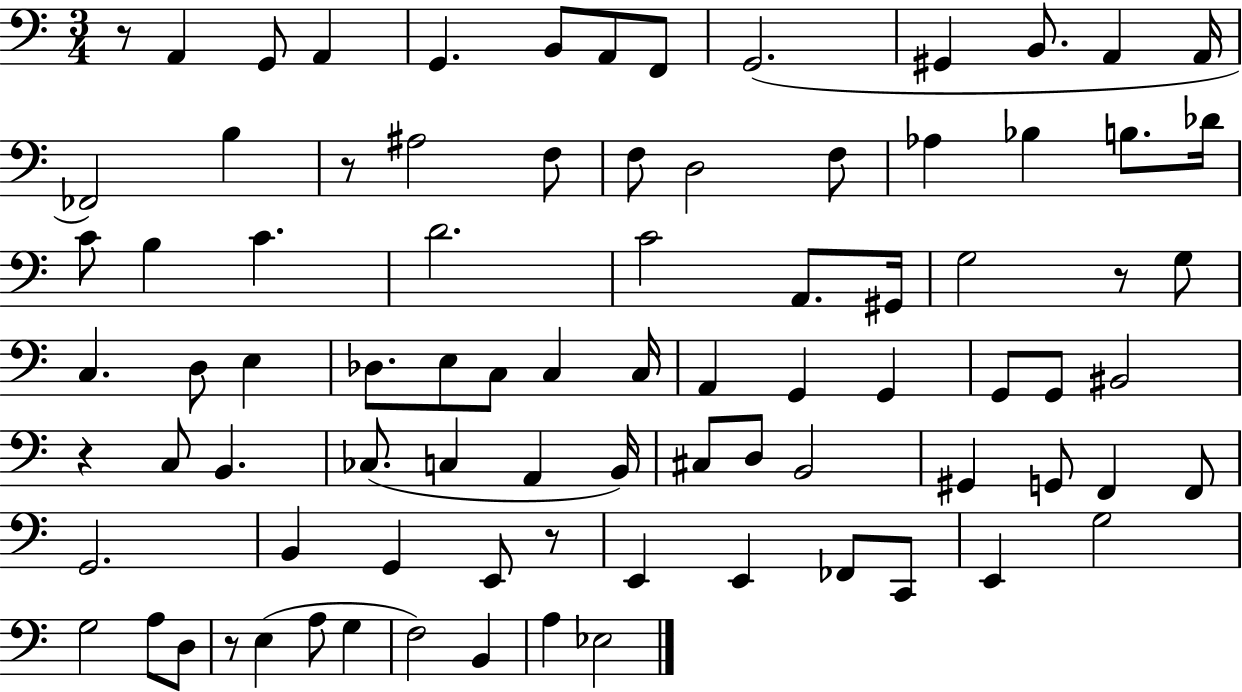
R/e A2/q G2/e A2/q G2/q. B2/e A2/e F2/e G2/h. G#2/q B2/e. A2/q A2/s Fb2/h B3/q R/e A#3/h F3/e F3/e D3/h F3/e Ab3/q Bb3/q B3/e. Db4/s C4/e B3/q C4/q. D4/h. C4/h A2/e. G#2/s G3/h R/e G3/e C3/q. D3/e E3/q Db3/e. E3/e C3/e C3/q C3/s A2/q G2/q G2/q G2/e G2/e B#2/h R/q C3/e B2/q. Cb3/e. C3/q A2/q B2/s C#3/e D3/e B2/h G#2/q G2/e F2/q F2/e G2/h. B2/q G2/q E2/e R/e E2/q E2/q Fb2/e C2/e E2/q G3/h G3/h A3/e D3/e R/e E3/q A3/e G3/q F3/h B2/q A3/q Eb3/h